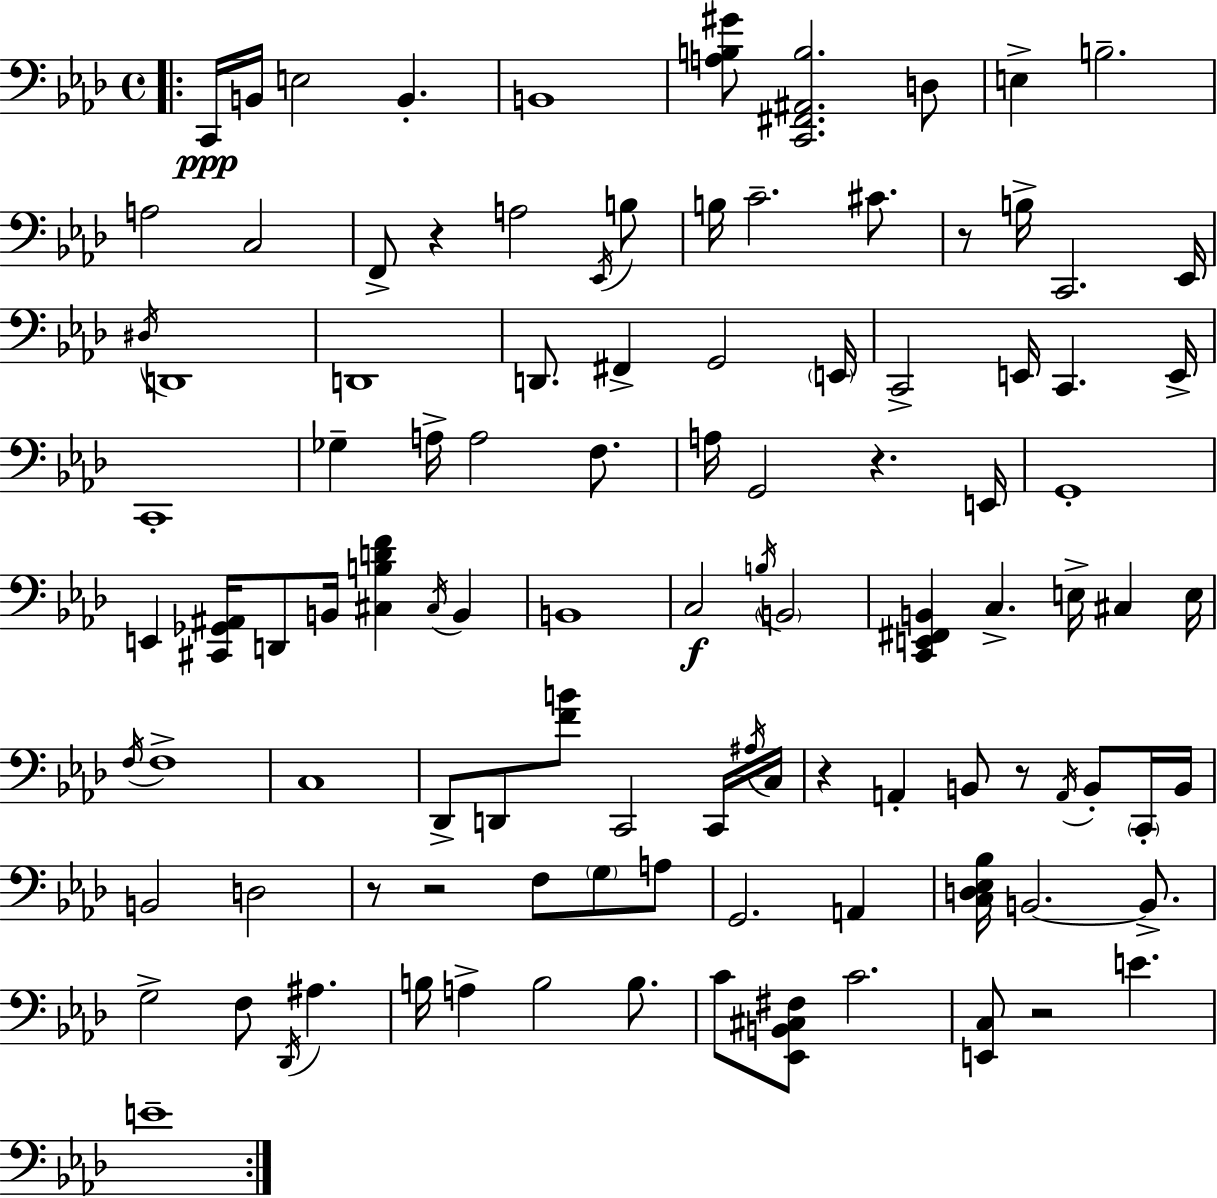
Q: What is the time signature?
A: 4/4